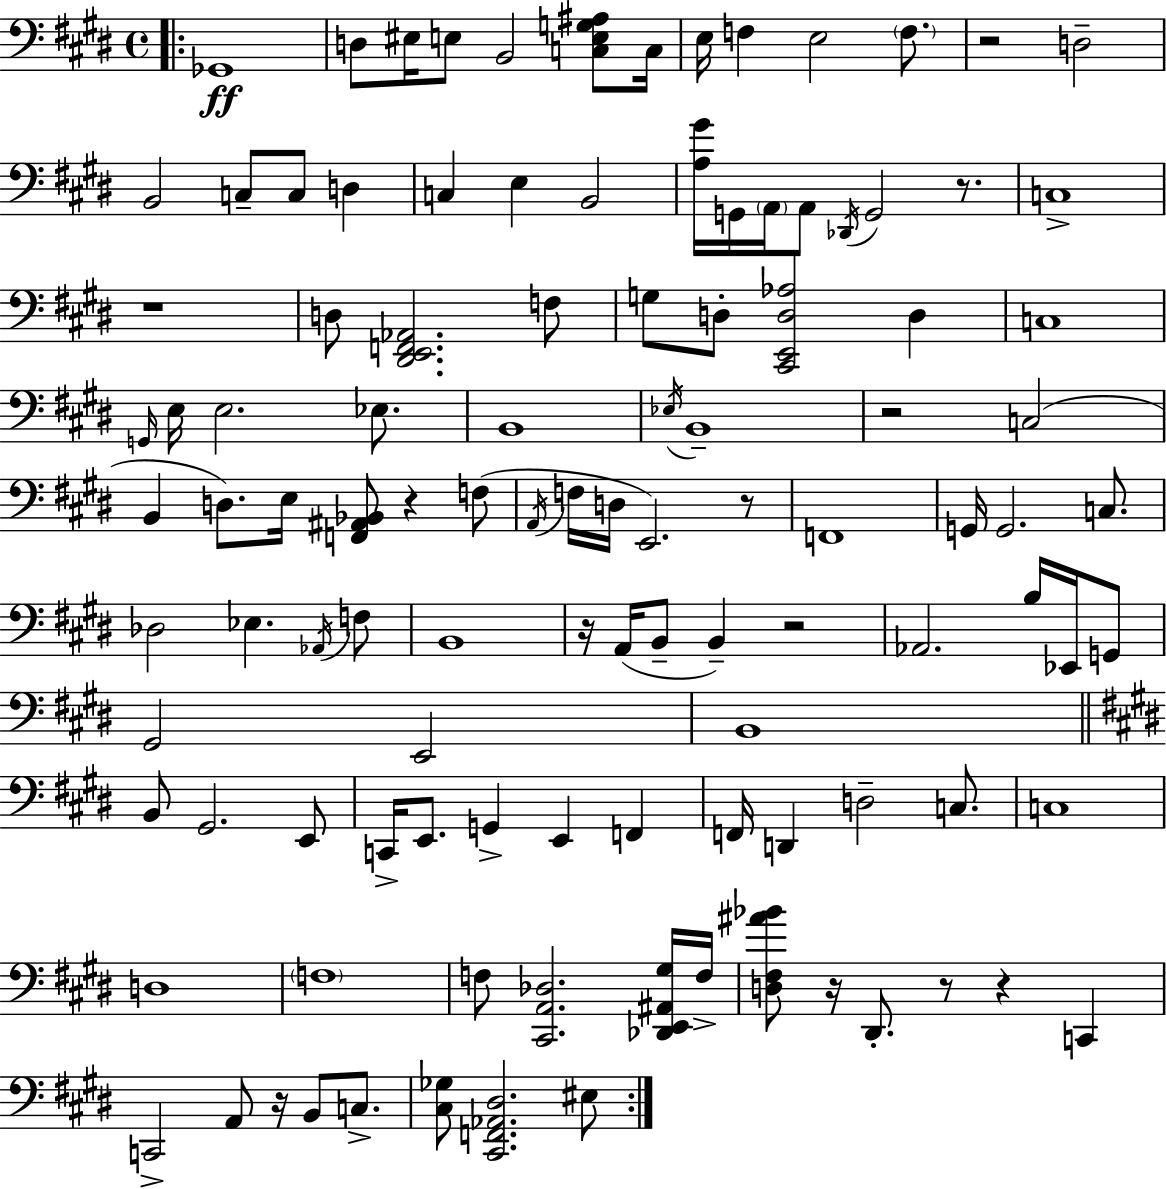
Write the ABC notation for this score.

X:1
T:
M:C
L:1/8
K:E clef=bass
|: !ff!_G,,8 | =D, ^E,/2 =E, B,,4 [=C,=E,=G,^A,] =C,/2 | E,/2 =F,2 E,4 =F,3/2 | z4 !tenuto!=D,4 |
B,,4 !tenuto!=C, =C, =D,2 | =C,2 E,2 B,,4 | [A,G]/2 =G,,/2 A,,/2 A,, {/_D,,/2} =G,,4 z3/2 | !accent!=C,8 |
z8 | =D, [^D,,E,,=F,,_A,,]6 =F, | =G, .=D, [C,,E,,=D,_A,]4 =D,2 | =C,8 |
{=G,,/2} E,/2 E,6 _E,3/2 | B,,8 | {/_E,/2} !tenuto!B,,8 | z4 (=C,4 |
B,,2 =D,3/2) E,/2 [=F,,^A,,_B,,] z2 (=F, | {/A,,/2} =F,/2 =D,/2 E,,6) z | =F,,8 | =G,,/2 =G,,6 =C,3/2 |
_D,4 _E,3 {/_A,,/2} =F, | B,,8 | z/2 (A,,/2 !tenuto!B,, !tenuto!B,,2) z4 | _A,,6 B,/2 _E,,/2 =G,, |
G,,4 E,,4 | B,,8 ||
K:E clef=bass
B,, G,,6 E,, | !accent!=C,,/2 E,,3/2 !accent!=G,,2 E,,2 =F,,2 | =F,,/2 =D,,2 !tenuto!=D,4 =C,3/2 | =C,8 |
=D,8 | =F,8 | =F, [C,,A,,_D,]6 [_D,,E,,^A,,G,]/2 !accent!=F,/2 | [=D,F,^A_B] z/2 .^D,,3/2 z z2 =C,,2 |
!accent!=C,,4 A,, z/2 B,, !accent!=C,3/2 | [C,_G,] [C,,=F,,_A,,D,]6 ^E, :|